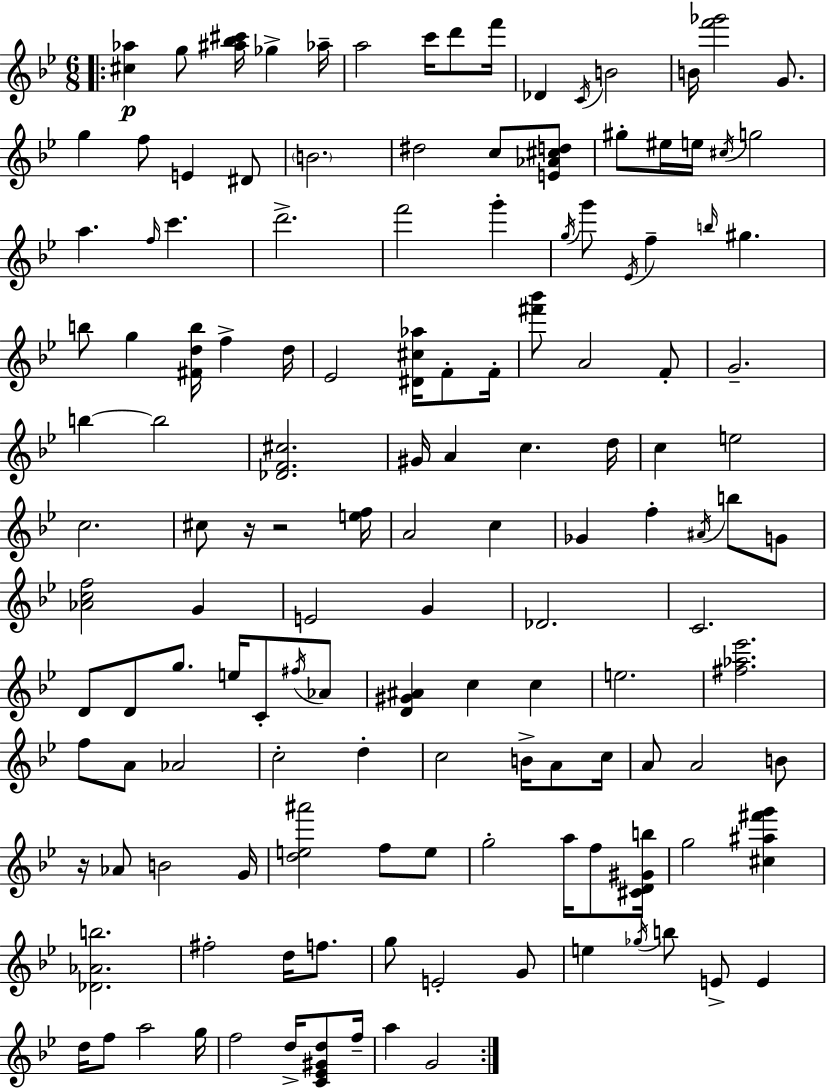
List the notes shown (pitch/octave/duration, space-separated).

[C#5,Ab5]/q G5/e [A#5,Bb5,C#6]/s Gb5/q Ab5/s A5/h C6/s D6/e F6/s Db4/q {C4/s} B4/h B4/s [F6,Gb6]/h G4/e. G5/q F5/e E4/q D#4/e B4/h. D#5/h C5/e [E4,Ab4,C#5,D5]/e G#5/e E#5/s E5/s {C#5/s} G5/h A5/q. {F5/s} C6/q. D6/h. F6/h G6/q {G5/s} G6/e {Eb4/s} F5/q {B5/s} G#5/q. B5/e G5/q [F#4,D5,B5]/s F5/q D5/s Eb4/h [D#4,C#5,Ab5]/s F4/e F4/s [F#6,Bb6]/e A4/h F4/e G4/h. B5/q B5/h [Db4,F4,C#5]/h. G#4/s A4/q C5/q. D5/s C5/q E5/h C5/h. C#5/e R/s R/h [E5,F5]/s A4/h C5/q Gb4/q F5/q {A#4/s} B5/e G4/e [Ab4,C5,F5]/h G4/q E4/h G4/q Db4/h. C4/h. D4/e D4/e G5/e. E5/s C4/e {F#5/s} Ab4/e [D4,G#4,A#4]/q C5/q C5/q E5/h. [F#5,Ab5,Eb6]/h. F5/e A4/e Ab4/h C5/h D5/q C5/h B4/s A4/e C5/s A4/e A4/h B4/e R/s Ab4/e B4/h G4/s [D5,E5,A#6]/h F5/e E5/e G5/h A5/s F5/e [C#4,D4,G#4,B5]/s G5/h [C#5,A#5,F#6,G6]/q [Db4,Ab4,B5]/h. F#5/h D5/s F5/e. G5/e E4/h G4/e E5/q {Gb5/s} B5/e E4/e E4/q D5/s F5/e A5/h G5/s F5/h D5/s [C4,Eb4,G#4,D5]/e F5/s A5/q G4/h